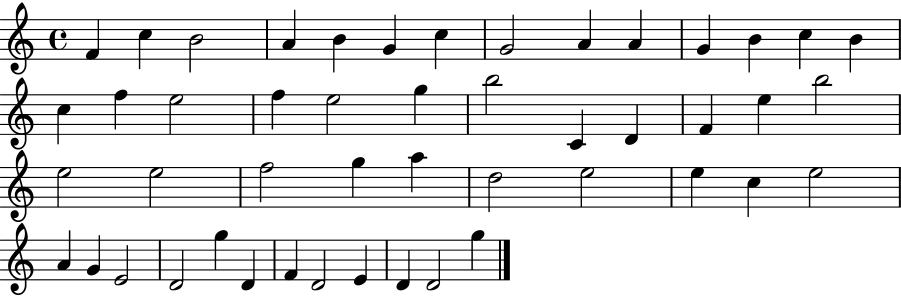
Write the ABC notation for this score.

X:1
T:
M:C
L:1/8
K:C
F2 c2 B4 | A2 B2 G2 c2 | G4 A2 A2 | G2 B2 c2 B2 |
c2 f2 e4 | f2 e4 g2 | b4 C2 D2 | F2 e2 b4 |
e4 e4 | f4 g2 a2 | d4 e4 | e2 c2 e4 |
A2 G2 E4 | D4 g2 D2 | F2 D4 E2 | D2 D4 g2 |]